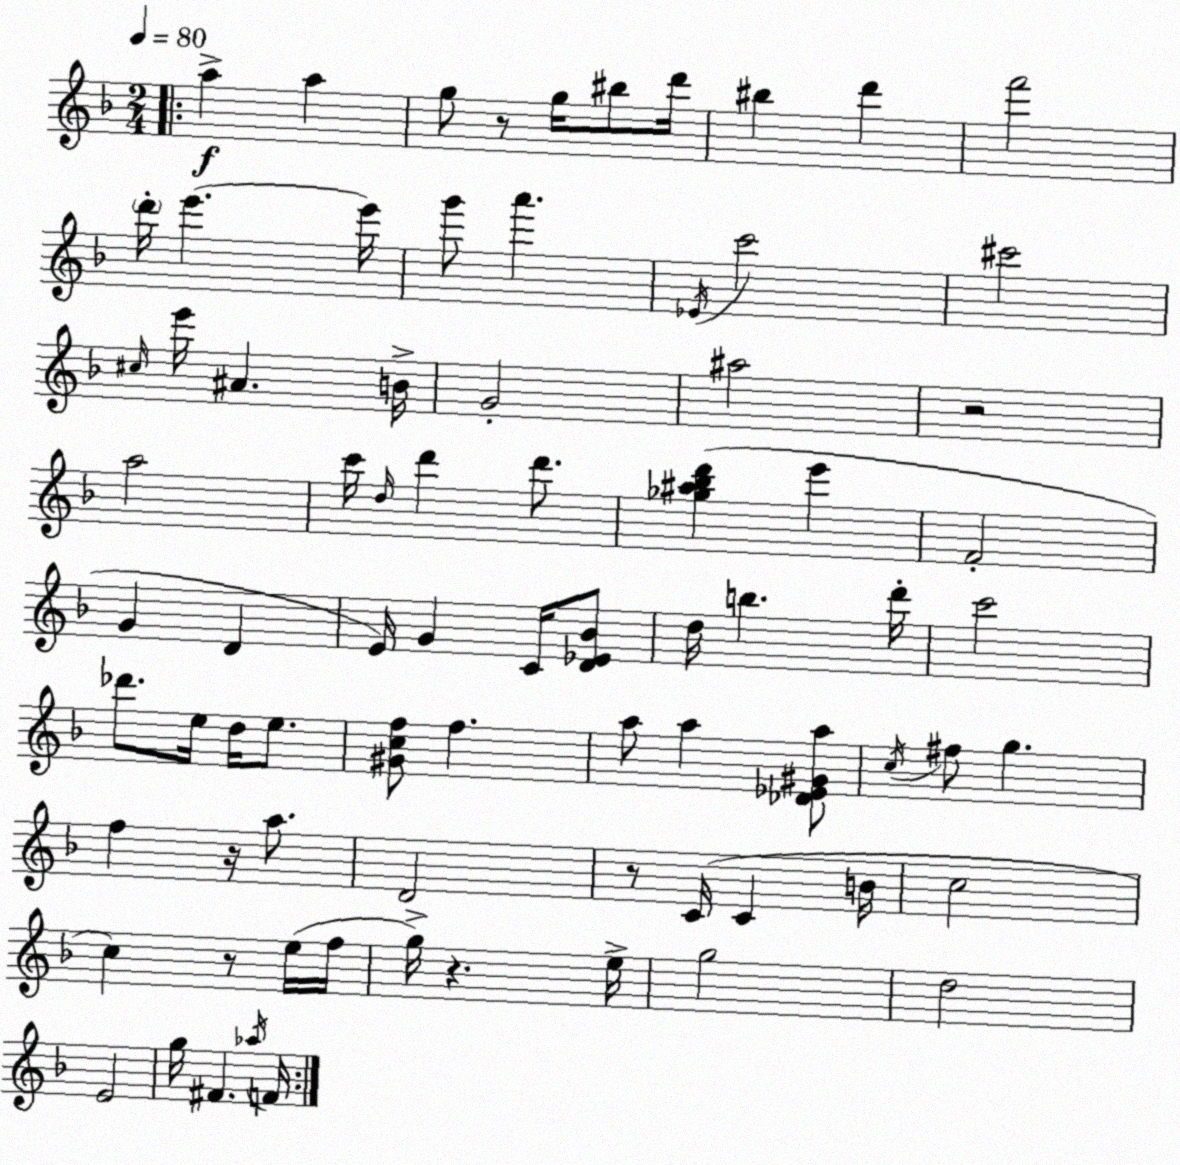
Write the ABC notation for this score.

X:1
T:
M:2/4
L:1/8
Q:1/4=80
K:Dm
|: !f!!accent!a2 a2 | g z g/2 ^b d'/2 | ^b2 d'2 | f'4 |
.d'/2 e'3- e'/2 | g' a'3 | {/_E/2} c'4 | ^c'4 |
{^c/2} e'/2 ^A3 !accent!=B/2 | .G4 | ^a4 | z4 |
a4 | c'/2 {d/2} d'2 d'3/2 | ([_g^abd']2 e'2 | .F4 |
G2 D2 | E/2) G2 C/2 [D_EB] | d/2 =b3 .d'/2 | c'4 |
_d'3/2 e/2 =d/2 e3/2 | [^Gcf] f3 | a a2 [_D_E^Ga] | {/c/2} ^f g3 |
f2 z/2 a3/2 | D4 | z (C/2 C2 =B/2 | c4 |
c2) z (e/2 f/2 | !accent!g/2) z3 !accent!e/2 | g4 | d4 |
E4 | g/2 ^F3 {/_a/2} =F/2 :|